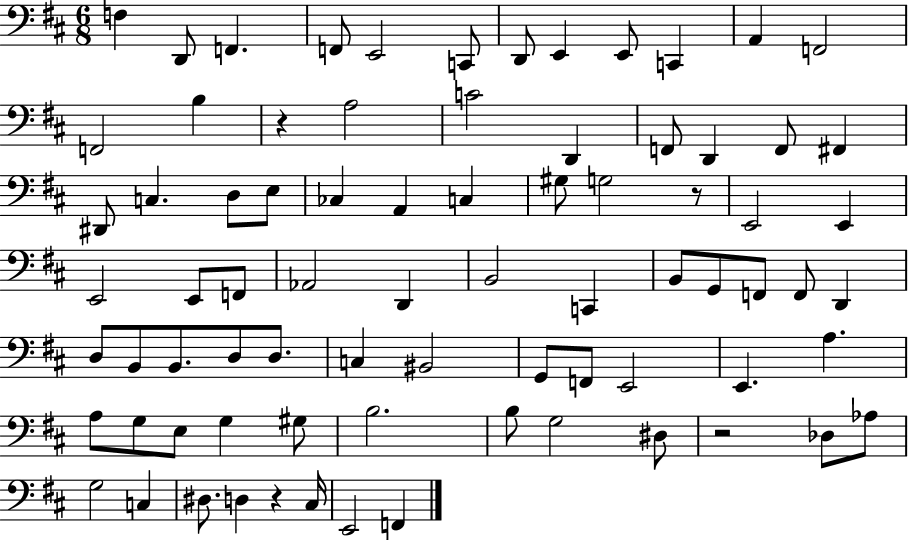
X:1
T:
M:6/8
L:1/8
K:D clef=bass
=F,2 D,, =F,,3 | =F,, E,,4 =C,, | D,, E,,2 E,, =C,,2 | A,,2 =F,,4 |
=F,,4 B,2 | z2 A,4 | =C4 D,,2 | =F,, D,,2 =F,, ^F,,2 |
^D,, =C,3 =D, E, | _C,2 A,,2 =C,2 | ^G, =G,4 z | E,,4 E,,2 |
E,,4 E,, =F,, | _A,,4 D,,2 | B,,4 =C,,2 | B,, G,, =F,, =F,, D,,2 |
D, B,, B,,3/2 D, D,3/2 | =C,2 ^B,,4 | G,, =F,, E,,4 | E,,3 A,3 |
A, G, E, G,2 ^G, | B,6 | B, G,4 ^D, | z4 _D, _A, |
G,4 =C,2 | ^D,3/2 =D,2 z2 C,/2 | E,,4 =F,,2 |]